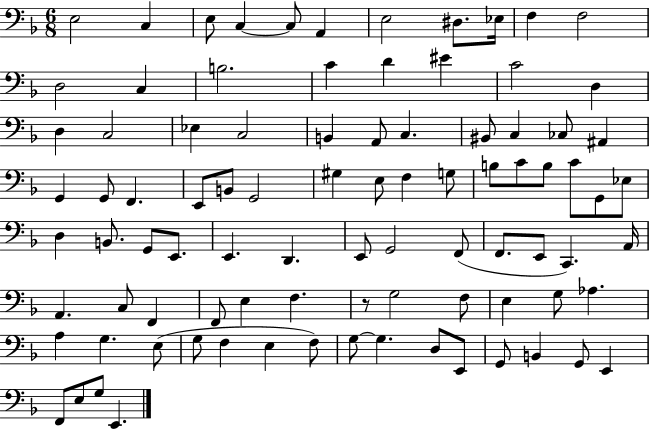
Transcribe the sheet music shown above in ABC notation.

X:1
T:
M:6/8
L:1/8
K:F clef=bass
E,4 C,2 | E, C,2- C, A,,2 | E,4 ^D,3/2 _E,/2 | F,2 F,4 |
D,4 C,2 | =B,6 | C2 D2 ^E2 | C4 D,2 |
D,2 C,4 | _E,2 C,4 | =B,,2 A,, C,3 | ^B,, C,2 _C, ^A,,2 |
G,,2 G,, F,,3 | E,, =B,, G,,4 | ^G,2 E, F,2 =G, | =B, C =B, C G,, _E, |
D,2 =B,,3/2 G,, E,,3/2 | E,,3 D,,3 | E,, G,,4 (F,, | F,,3/2 E,, C,,3) A,,/2 |
A,,3 C, F,,2 | F,, E,2 F,3 | z G,4 F, | E,2 G, _A,3 |
A,2 G,3 (E, | G, F,2 E,2 F,) | G,- G,3 D, E,, | G,, =B,,2 G,, E,,2 |
F,, E, G, E,,3 |]